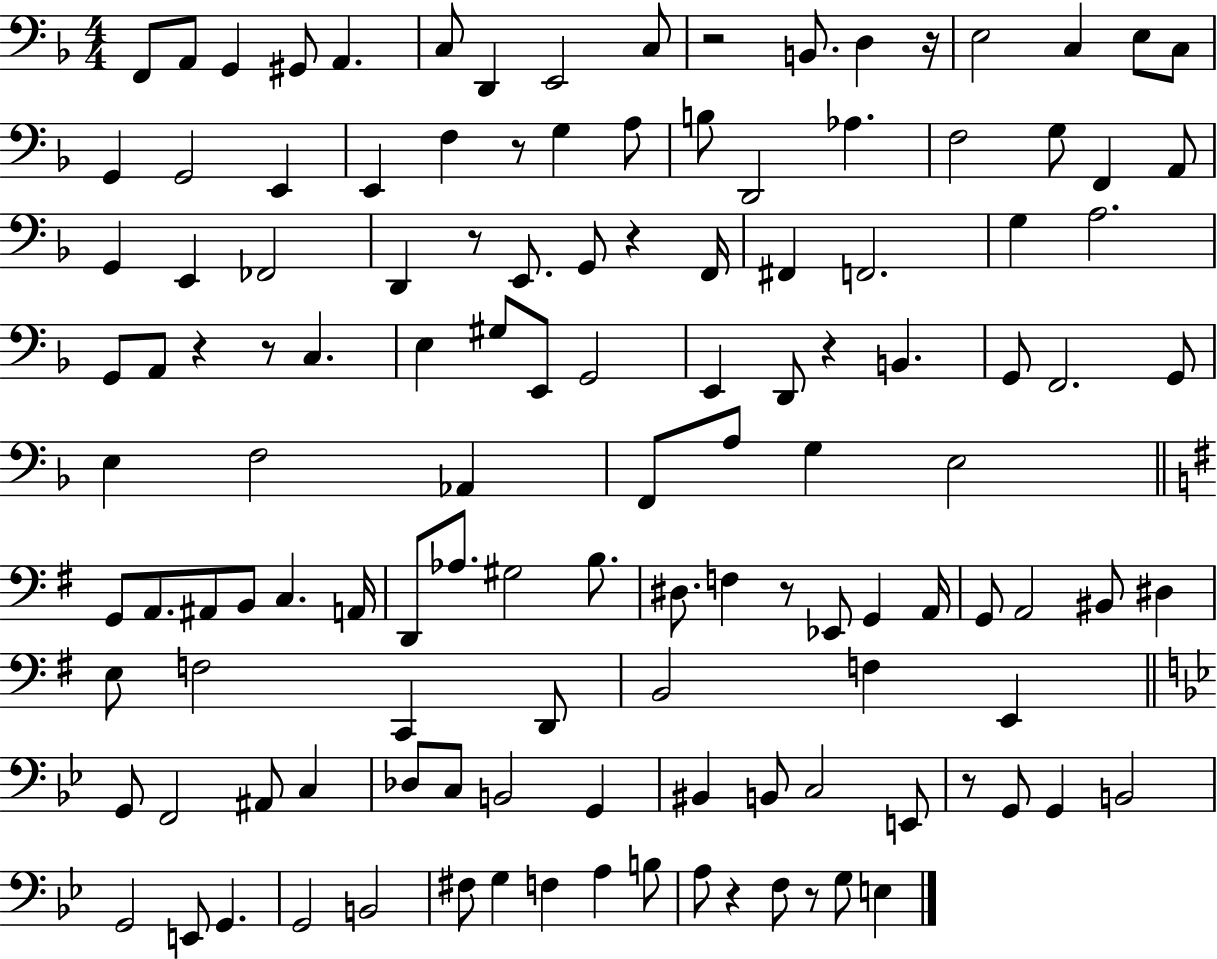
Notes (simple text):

F2/e A2/e G2/q G#2/e A2/q. C3/e D2/q E2/h C3/e R/h B2/e. D3/q R/s E3/h C3/q E3/e C3/e G2/q G2/h E2/q E2/q F3/q R/e G3/q A3/e B3/e D2/h Ab3/q. F3/h G3/e F2/q A2/e G2/q E2/q Fb2/h D2/q R/e E2/e. G2/e R/q F2/s F#2/q F2/h. G3/q A3/h. G2/e A2/e R/q R/e C3/q. E3/q G#3/e E2/e G2/h E2/q D2/e R/q B2/q. G2/e F2/h. G2/e E3/q F3/h Ab2/q F2/e A3/e G3/q E3/h G2/e A2/e. A#2/e B2/e C3/q. A2/s D2/e Ab3/e. G#3/h B3/e. D#3/e. F3/q R/e Eb2/e G2/q A2/s G2/e A2/h B#2/e D#3/q E3/e F3/h C2/q D2/e B2/h F3/q E2/q G2/e F2/h A#2/e C3/q Db3/e C3/e B2/h G2/q B#2/q B2/e C3/h E2/e R/e G2/e G2/q B2/h G2/h E2/e G2/q. G2/h B2/h F#3/e G3/q F3/q A3/q B3/e A3/e R/q F3/e R/e G3/e E3/q